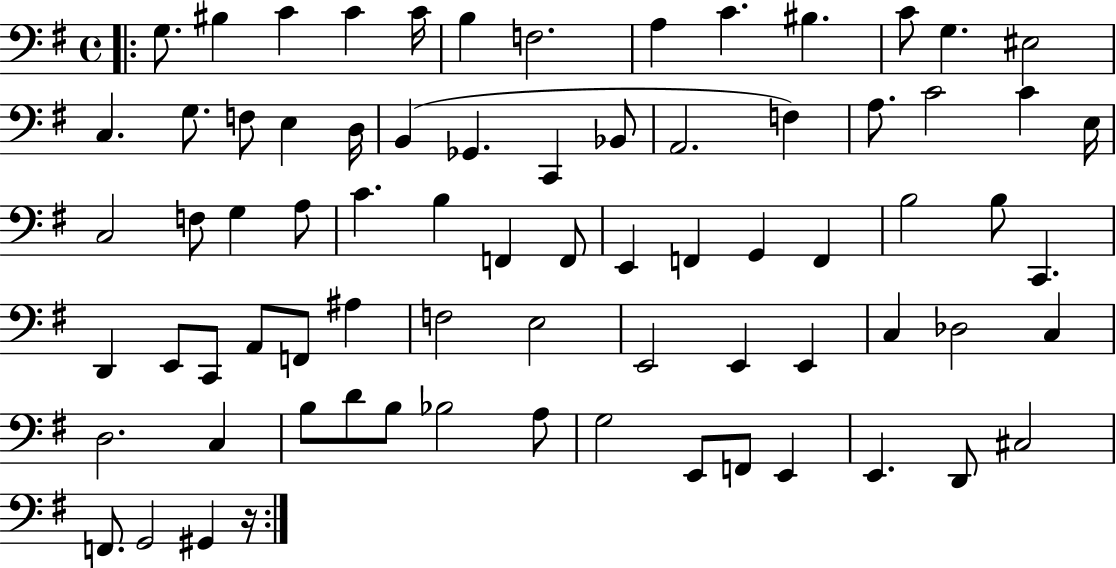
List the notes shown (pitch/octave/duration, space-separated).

G3/e. B#3/q C4/q C4/q C4/s B3/q F3/h. A3/q C4/q. B#3/q. C4/e G3/q. E#3/h C3/q. G3/e. F3/e E3/q D3/s B2/q Gb2/q. C2/q Bb2/e A2/h. F3/q A3/e. C4/h C4/q E3/s C3/h F3/e G3/q A3/e C4/q. B3/q F2/q F2/e E2/q F2/q G2/q F2/q B3/h B3/e C2/q. D2/q E2/e C2/e A2/e F2/e A#3/q F3/h E3/h E2/h E2/q E2/q C3/q Db3/h C3/q D3/h. C3/q B3/e D4/e B3/e Bb3/h A3/e G3/h E2/e F2/e E2/q E2/q. D2/e C#3/h F2/e. G2/h G#2/q R/s